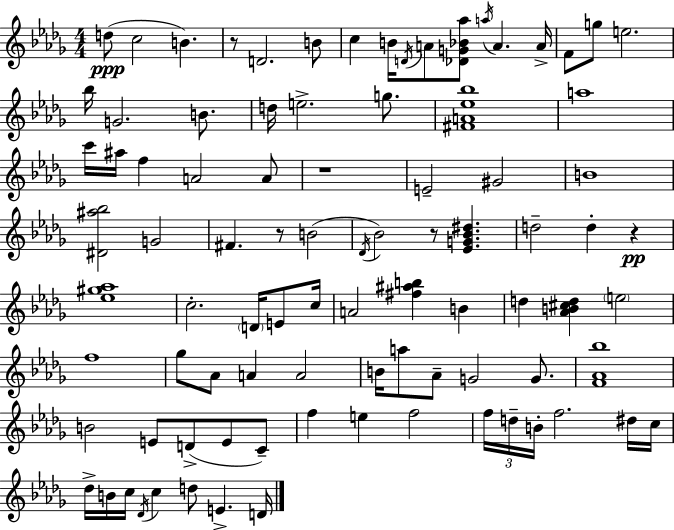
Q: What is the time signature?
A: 4/4